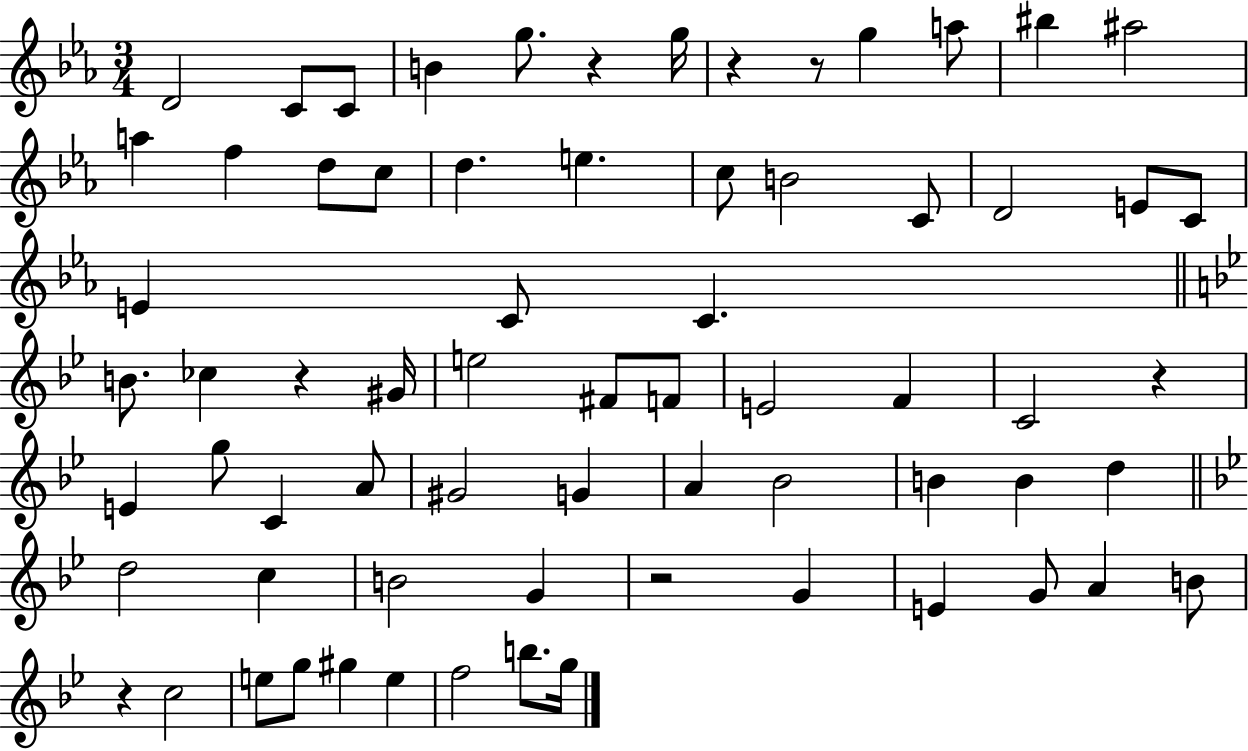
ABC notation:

X:1
T:
M:3/4
L:1/8
K:Eb
D4 C C | =B2 g3/2 z2 g/2 | z2 z g2 =a | ^b2 ^a4 |
=a2 f2 d c | d3 =e3 | c =B4 C | D4 =E C |
=E2 C C3 ||
K:Bb
=B3/2 _c2 z2 ^G/2 | =e4 ^F =F | =E4 F2 | C4 z2 |
=E2 g C2 A | ^G4 =G2 | A2 B4 | =B2 =B2 d2 ||
K:Bb
d4 c2 | =B4 G2 | z4 G2 | =E2 G A2 =B |
z2 c4 | =e g ^g2 =e2 | f4 =b3/2 g/2 |]